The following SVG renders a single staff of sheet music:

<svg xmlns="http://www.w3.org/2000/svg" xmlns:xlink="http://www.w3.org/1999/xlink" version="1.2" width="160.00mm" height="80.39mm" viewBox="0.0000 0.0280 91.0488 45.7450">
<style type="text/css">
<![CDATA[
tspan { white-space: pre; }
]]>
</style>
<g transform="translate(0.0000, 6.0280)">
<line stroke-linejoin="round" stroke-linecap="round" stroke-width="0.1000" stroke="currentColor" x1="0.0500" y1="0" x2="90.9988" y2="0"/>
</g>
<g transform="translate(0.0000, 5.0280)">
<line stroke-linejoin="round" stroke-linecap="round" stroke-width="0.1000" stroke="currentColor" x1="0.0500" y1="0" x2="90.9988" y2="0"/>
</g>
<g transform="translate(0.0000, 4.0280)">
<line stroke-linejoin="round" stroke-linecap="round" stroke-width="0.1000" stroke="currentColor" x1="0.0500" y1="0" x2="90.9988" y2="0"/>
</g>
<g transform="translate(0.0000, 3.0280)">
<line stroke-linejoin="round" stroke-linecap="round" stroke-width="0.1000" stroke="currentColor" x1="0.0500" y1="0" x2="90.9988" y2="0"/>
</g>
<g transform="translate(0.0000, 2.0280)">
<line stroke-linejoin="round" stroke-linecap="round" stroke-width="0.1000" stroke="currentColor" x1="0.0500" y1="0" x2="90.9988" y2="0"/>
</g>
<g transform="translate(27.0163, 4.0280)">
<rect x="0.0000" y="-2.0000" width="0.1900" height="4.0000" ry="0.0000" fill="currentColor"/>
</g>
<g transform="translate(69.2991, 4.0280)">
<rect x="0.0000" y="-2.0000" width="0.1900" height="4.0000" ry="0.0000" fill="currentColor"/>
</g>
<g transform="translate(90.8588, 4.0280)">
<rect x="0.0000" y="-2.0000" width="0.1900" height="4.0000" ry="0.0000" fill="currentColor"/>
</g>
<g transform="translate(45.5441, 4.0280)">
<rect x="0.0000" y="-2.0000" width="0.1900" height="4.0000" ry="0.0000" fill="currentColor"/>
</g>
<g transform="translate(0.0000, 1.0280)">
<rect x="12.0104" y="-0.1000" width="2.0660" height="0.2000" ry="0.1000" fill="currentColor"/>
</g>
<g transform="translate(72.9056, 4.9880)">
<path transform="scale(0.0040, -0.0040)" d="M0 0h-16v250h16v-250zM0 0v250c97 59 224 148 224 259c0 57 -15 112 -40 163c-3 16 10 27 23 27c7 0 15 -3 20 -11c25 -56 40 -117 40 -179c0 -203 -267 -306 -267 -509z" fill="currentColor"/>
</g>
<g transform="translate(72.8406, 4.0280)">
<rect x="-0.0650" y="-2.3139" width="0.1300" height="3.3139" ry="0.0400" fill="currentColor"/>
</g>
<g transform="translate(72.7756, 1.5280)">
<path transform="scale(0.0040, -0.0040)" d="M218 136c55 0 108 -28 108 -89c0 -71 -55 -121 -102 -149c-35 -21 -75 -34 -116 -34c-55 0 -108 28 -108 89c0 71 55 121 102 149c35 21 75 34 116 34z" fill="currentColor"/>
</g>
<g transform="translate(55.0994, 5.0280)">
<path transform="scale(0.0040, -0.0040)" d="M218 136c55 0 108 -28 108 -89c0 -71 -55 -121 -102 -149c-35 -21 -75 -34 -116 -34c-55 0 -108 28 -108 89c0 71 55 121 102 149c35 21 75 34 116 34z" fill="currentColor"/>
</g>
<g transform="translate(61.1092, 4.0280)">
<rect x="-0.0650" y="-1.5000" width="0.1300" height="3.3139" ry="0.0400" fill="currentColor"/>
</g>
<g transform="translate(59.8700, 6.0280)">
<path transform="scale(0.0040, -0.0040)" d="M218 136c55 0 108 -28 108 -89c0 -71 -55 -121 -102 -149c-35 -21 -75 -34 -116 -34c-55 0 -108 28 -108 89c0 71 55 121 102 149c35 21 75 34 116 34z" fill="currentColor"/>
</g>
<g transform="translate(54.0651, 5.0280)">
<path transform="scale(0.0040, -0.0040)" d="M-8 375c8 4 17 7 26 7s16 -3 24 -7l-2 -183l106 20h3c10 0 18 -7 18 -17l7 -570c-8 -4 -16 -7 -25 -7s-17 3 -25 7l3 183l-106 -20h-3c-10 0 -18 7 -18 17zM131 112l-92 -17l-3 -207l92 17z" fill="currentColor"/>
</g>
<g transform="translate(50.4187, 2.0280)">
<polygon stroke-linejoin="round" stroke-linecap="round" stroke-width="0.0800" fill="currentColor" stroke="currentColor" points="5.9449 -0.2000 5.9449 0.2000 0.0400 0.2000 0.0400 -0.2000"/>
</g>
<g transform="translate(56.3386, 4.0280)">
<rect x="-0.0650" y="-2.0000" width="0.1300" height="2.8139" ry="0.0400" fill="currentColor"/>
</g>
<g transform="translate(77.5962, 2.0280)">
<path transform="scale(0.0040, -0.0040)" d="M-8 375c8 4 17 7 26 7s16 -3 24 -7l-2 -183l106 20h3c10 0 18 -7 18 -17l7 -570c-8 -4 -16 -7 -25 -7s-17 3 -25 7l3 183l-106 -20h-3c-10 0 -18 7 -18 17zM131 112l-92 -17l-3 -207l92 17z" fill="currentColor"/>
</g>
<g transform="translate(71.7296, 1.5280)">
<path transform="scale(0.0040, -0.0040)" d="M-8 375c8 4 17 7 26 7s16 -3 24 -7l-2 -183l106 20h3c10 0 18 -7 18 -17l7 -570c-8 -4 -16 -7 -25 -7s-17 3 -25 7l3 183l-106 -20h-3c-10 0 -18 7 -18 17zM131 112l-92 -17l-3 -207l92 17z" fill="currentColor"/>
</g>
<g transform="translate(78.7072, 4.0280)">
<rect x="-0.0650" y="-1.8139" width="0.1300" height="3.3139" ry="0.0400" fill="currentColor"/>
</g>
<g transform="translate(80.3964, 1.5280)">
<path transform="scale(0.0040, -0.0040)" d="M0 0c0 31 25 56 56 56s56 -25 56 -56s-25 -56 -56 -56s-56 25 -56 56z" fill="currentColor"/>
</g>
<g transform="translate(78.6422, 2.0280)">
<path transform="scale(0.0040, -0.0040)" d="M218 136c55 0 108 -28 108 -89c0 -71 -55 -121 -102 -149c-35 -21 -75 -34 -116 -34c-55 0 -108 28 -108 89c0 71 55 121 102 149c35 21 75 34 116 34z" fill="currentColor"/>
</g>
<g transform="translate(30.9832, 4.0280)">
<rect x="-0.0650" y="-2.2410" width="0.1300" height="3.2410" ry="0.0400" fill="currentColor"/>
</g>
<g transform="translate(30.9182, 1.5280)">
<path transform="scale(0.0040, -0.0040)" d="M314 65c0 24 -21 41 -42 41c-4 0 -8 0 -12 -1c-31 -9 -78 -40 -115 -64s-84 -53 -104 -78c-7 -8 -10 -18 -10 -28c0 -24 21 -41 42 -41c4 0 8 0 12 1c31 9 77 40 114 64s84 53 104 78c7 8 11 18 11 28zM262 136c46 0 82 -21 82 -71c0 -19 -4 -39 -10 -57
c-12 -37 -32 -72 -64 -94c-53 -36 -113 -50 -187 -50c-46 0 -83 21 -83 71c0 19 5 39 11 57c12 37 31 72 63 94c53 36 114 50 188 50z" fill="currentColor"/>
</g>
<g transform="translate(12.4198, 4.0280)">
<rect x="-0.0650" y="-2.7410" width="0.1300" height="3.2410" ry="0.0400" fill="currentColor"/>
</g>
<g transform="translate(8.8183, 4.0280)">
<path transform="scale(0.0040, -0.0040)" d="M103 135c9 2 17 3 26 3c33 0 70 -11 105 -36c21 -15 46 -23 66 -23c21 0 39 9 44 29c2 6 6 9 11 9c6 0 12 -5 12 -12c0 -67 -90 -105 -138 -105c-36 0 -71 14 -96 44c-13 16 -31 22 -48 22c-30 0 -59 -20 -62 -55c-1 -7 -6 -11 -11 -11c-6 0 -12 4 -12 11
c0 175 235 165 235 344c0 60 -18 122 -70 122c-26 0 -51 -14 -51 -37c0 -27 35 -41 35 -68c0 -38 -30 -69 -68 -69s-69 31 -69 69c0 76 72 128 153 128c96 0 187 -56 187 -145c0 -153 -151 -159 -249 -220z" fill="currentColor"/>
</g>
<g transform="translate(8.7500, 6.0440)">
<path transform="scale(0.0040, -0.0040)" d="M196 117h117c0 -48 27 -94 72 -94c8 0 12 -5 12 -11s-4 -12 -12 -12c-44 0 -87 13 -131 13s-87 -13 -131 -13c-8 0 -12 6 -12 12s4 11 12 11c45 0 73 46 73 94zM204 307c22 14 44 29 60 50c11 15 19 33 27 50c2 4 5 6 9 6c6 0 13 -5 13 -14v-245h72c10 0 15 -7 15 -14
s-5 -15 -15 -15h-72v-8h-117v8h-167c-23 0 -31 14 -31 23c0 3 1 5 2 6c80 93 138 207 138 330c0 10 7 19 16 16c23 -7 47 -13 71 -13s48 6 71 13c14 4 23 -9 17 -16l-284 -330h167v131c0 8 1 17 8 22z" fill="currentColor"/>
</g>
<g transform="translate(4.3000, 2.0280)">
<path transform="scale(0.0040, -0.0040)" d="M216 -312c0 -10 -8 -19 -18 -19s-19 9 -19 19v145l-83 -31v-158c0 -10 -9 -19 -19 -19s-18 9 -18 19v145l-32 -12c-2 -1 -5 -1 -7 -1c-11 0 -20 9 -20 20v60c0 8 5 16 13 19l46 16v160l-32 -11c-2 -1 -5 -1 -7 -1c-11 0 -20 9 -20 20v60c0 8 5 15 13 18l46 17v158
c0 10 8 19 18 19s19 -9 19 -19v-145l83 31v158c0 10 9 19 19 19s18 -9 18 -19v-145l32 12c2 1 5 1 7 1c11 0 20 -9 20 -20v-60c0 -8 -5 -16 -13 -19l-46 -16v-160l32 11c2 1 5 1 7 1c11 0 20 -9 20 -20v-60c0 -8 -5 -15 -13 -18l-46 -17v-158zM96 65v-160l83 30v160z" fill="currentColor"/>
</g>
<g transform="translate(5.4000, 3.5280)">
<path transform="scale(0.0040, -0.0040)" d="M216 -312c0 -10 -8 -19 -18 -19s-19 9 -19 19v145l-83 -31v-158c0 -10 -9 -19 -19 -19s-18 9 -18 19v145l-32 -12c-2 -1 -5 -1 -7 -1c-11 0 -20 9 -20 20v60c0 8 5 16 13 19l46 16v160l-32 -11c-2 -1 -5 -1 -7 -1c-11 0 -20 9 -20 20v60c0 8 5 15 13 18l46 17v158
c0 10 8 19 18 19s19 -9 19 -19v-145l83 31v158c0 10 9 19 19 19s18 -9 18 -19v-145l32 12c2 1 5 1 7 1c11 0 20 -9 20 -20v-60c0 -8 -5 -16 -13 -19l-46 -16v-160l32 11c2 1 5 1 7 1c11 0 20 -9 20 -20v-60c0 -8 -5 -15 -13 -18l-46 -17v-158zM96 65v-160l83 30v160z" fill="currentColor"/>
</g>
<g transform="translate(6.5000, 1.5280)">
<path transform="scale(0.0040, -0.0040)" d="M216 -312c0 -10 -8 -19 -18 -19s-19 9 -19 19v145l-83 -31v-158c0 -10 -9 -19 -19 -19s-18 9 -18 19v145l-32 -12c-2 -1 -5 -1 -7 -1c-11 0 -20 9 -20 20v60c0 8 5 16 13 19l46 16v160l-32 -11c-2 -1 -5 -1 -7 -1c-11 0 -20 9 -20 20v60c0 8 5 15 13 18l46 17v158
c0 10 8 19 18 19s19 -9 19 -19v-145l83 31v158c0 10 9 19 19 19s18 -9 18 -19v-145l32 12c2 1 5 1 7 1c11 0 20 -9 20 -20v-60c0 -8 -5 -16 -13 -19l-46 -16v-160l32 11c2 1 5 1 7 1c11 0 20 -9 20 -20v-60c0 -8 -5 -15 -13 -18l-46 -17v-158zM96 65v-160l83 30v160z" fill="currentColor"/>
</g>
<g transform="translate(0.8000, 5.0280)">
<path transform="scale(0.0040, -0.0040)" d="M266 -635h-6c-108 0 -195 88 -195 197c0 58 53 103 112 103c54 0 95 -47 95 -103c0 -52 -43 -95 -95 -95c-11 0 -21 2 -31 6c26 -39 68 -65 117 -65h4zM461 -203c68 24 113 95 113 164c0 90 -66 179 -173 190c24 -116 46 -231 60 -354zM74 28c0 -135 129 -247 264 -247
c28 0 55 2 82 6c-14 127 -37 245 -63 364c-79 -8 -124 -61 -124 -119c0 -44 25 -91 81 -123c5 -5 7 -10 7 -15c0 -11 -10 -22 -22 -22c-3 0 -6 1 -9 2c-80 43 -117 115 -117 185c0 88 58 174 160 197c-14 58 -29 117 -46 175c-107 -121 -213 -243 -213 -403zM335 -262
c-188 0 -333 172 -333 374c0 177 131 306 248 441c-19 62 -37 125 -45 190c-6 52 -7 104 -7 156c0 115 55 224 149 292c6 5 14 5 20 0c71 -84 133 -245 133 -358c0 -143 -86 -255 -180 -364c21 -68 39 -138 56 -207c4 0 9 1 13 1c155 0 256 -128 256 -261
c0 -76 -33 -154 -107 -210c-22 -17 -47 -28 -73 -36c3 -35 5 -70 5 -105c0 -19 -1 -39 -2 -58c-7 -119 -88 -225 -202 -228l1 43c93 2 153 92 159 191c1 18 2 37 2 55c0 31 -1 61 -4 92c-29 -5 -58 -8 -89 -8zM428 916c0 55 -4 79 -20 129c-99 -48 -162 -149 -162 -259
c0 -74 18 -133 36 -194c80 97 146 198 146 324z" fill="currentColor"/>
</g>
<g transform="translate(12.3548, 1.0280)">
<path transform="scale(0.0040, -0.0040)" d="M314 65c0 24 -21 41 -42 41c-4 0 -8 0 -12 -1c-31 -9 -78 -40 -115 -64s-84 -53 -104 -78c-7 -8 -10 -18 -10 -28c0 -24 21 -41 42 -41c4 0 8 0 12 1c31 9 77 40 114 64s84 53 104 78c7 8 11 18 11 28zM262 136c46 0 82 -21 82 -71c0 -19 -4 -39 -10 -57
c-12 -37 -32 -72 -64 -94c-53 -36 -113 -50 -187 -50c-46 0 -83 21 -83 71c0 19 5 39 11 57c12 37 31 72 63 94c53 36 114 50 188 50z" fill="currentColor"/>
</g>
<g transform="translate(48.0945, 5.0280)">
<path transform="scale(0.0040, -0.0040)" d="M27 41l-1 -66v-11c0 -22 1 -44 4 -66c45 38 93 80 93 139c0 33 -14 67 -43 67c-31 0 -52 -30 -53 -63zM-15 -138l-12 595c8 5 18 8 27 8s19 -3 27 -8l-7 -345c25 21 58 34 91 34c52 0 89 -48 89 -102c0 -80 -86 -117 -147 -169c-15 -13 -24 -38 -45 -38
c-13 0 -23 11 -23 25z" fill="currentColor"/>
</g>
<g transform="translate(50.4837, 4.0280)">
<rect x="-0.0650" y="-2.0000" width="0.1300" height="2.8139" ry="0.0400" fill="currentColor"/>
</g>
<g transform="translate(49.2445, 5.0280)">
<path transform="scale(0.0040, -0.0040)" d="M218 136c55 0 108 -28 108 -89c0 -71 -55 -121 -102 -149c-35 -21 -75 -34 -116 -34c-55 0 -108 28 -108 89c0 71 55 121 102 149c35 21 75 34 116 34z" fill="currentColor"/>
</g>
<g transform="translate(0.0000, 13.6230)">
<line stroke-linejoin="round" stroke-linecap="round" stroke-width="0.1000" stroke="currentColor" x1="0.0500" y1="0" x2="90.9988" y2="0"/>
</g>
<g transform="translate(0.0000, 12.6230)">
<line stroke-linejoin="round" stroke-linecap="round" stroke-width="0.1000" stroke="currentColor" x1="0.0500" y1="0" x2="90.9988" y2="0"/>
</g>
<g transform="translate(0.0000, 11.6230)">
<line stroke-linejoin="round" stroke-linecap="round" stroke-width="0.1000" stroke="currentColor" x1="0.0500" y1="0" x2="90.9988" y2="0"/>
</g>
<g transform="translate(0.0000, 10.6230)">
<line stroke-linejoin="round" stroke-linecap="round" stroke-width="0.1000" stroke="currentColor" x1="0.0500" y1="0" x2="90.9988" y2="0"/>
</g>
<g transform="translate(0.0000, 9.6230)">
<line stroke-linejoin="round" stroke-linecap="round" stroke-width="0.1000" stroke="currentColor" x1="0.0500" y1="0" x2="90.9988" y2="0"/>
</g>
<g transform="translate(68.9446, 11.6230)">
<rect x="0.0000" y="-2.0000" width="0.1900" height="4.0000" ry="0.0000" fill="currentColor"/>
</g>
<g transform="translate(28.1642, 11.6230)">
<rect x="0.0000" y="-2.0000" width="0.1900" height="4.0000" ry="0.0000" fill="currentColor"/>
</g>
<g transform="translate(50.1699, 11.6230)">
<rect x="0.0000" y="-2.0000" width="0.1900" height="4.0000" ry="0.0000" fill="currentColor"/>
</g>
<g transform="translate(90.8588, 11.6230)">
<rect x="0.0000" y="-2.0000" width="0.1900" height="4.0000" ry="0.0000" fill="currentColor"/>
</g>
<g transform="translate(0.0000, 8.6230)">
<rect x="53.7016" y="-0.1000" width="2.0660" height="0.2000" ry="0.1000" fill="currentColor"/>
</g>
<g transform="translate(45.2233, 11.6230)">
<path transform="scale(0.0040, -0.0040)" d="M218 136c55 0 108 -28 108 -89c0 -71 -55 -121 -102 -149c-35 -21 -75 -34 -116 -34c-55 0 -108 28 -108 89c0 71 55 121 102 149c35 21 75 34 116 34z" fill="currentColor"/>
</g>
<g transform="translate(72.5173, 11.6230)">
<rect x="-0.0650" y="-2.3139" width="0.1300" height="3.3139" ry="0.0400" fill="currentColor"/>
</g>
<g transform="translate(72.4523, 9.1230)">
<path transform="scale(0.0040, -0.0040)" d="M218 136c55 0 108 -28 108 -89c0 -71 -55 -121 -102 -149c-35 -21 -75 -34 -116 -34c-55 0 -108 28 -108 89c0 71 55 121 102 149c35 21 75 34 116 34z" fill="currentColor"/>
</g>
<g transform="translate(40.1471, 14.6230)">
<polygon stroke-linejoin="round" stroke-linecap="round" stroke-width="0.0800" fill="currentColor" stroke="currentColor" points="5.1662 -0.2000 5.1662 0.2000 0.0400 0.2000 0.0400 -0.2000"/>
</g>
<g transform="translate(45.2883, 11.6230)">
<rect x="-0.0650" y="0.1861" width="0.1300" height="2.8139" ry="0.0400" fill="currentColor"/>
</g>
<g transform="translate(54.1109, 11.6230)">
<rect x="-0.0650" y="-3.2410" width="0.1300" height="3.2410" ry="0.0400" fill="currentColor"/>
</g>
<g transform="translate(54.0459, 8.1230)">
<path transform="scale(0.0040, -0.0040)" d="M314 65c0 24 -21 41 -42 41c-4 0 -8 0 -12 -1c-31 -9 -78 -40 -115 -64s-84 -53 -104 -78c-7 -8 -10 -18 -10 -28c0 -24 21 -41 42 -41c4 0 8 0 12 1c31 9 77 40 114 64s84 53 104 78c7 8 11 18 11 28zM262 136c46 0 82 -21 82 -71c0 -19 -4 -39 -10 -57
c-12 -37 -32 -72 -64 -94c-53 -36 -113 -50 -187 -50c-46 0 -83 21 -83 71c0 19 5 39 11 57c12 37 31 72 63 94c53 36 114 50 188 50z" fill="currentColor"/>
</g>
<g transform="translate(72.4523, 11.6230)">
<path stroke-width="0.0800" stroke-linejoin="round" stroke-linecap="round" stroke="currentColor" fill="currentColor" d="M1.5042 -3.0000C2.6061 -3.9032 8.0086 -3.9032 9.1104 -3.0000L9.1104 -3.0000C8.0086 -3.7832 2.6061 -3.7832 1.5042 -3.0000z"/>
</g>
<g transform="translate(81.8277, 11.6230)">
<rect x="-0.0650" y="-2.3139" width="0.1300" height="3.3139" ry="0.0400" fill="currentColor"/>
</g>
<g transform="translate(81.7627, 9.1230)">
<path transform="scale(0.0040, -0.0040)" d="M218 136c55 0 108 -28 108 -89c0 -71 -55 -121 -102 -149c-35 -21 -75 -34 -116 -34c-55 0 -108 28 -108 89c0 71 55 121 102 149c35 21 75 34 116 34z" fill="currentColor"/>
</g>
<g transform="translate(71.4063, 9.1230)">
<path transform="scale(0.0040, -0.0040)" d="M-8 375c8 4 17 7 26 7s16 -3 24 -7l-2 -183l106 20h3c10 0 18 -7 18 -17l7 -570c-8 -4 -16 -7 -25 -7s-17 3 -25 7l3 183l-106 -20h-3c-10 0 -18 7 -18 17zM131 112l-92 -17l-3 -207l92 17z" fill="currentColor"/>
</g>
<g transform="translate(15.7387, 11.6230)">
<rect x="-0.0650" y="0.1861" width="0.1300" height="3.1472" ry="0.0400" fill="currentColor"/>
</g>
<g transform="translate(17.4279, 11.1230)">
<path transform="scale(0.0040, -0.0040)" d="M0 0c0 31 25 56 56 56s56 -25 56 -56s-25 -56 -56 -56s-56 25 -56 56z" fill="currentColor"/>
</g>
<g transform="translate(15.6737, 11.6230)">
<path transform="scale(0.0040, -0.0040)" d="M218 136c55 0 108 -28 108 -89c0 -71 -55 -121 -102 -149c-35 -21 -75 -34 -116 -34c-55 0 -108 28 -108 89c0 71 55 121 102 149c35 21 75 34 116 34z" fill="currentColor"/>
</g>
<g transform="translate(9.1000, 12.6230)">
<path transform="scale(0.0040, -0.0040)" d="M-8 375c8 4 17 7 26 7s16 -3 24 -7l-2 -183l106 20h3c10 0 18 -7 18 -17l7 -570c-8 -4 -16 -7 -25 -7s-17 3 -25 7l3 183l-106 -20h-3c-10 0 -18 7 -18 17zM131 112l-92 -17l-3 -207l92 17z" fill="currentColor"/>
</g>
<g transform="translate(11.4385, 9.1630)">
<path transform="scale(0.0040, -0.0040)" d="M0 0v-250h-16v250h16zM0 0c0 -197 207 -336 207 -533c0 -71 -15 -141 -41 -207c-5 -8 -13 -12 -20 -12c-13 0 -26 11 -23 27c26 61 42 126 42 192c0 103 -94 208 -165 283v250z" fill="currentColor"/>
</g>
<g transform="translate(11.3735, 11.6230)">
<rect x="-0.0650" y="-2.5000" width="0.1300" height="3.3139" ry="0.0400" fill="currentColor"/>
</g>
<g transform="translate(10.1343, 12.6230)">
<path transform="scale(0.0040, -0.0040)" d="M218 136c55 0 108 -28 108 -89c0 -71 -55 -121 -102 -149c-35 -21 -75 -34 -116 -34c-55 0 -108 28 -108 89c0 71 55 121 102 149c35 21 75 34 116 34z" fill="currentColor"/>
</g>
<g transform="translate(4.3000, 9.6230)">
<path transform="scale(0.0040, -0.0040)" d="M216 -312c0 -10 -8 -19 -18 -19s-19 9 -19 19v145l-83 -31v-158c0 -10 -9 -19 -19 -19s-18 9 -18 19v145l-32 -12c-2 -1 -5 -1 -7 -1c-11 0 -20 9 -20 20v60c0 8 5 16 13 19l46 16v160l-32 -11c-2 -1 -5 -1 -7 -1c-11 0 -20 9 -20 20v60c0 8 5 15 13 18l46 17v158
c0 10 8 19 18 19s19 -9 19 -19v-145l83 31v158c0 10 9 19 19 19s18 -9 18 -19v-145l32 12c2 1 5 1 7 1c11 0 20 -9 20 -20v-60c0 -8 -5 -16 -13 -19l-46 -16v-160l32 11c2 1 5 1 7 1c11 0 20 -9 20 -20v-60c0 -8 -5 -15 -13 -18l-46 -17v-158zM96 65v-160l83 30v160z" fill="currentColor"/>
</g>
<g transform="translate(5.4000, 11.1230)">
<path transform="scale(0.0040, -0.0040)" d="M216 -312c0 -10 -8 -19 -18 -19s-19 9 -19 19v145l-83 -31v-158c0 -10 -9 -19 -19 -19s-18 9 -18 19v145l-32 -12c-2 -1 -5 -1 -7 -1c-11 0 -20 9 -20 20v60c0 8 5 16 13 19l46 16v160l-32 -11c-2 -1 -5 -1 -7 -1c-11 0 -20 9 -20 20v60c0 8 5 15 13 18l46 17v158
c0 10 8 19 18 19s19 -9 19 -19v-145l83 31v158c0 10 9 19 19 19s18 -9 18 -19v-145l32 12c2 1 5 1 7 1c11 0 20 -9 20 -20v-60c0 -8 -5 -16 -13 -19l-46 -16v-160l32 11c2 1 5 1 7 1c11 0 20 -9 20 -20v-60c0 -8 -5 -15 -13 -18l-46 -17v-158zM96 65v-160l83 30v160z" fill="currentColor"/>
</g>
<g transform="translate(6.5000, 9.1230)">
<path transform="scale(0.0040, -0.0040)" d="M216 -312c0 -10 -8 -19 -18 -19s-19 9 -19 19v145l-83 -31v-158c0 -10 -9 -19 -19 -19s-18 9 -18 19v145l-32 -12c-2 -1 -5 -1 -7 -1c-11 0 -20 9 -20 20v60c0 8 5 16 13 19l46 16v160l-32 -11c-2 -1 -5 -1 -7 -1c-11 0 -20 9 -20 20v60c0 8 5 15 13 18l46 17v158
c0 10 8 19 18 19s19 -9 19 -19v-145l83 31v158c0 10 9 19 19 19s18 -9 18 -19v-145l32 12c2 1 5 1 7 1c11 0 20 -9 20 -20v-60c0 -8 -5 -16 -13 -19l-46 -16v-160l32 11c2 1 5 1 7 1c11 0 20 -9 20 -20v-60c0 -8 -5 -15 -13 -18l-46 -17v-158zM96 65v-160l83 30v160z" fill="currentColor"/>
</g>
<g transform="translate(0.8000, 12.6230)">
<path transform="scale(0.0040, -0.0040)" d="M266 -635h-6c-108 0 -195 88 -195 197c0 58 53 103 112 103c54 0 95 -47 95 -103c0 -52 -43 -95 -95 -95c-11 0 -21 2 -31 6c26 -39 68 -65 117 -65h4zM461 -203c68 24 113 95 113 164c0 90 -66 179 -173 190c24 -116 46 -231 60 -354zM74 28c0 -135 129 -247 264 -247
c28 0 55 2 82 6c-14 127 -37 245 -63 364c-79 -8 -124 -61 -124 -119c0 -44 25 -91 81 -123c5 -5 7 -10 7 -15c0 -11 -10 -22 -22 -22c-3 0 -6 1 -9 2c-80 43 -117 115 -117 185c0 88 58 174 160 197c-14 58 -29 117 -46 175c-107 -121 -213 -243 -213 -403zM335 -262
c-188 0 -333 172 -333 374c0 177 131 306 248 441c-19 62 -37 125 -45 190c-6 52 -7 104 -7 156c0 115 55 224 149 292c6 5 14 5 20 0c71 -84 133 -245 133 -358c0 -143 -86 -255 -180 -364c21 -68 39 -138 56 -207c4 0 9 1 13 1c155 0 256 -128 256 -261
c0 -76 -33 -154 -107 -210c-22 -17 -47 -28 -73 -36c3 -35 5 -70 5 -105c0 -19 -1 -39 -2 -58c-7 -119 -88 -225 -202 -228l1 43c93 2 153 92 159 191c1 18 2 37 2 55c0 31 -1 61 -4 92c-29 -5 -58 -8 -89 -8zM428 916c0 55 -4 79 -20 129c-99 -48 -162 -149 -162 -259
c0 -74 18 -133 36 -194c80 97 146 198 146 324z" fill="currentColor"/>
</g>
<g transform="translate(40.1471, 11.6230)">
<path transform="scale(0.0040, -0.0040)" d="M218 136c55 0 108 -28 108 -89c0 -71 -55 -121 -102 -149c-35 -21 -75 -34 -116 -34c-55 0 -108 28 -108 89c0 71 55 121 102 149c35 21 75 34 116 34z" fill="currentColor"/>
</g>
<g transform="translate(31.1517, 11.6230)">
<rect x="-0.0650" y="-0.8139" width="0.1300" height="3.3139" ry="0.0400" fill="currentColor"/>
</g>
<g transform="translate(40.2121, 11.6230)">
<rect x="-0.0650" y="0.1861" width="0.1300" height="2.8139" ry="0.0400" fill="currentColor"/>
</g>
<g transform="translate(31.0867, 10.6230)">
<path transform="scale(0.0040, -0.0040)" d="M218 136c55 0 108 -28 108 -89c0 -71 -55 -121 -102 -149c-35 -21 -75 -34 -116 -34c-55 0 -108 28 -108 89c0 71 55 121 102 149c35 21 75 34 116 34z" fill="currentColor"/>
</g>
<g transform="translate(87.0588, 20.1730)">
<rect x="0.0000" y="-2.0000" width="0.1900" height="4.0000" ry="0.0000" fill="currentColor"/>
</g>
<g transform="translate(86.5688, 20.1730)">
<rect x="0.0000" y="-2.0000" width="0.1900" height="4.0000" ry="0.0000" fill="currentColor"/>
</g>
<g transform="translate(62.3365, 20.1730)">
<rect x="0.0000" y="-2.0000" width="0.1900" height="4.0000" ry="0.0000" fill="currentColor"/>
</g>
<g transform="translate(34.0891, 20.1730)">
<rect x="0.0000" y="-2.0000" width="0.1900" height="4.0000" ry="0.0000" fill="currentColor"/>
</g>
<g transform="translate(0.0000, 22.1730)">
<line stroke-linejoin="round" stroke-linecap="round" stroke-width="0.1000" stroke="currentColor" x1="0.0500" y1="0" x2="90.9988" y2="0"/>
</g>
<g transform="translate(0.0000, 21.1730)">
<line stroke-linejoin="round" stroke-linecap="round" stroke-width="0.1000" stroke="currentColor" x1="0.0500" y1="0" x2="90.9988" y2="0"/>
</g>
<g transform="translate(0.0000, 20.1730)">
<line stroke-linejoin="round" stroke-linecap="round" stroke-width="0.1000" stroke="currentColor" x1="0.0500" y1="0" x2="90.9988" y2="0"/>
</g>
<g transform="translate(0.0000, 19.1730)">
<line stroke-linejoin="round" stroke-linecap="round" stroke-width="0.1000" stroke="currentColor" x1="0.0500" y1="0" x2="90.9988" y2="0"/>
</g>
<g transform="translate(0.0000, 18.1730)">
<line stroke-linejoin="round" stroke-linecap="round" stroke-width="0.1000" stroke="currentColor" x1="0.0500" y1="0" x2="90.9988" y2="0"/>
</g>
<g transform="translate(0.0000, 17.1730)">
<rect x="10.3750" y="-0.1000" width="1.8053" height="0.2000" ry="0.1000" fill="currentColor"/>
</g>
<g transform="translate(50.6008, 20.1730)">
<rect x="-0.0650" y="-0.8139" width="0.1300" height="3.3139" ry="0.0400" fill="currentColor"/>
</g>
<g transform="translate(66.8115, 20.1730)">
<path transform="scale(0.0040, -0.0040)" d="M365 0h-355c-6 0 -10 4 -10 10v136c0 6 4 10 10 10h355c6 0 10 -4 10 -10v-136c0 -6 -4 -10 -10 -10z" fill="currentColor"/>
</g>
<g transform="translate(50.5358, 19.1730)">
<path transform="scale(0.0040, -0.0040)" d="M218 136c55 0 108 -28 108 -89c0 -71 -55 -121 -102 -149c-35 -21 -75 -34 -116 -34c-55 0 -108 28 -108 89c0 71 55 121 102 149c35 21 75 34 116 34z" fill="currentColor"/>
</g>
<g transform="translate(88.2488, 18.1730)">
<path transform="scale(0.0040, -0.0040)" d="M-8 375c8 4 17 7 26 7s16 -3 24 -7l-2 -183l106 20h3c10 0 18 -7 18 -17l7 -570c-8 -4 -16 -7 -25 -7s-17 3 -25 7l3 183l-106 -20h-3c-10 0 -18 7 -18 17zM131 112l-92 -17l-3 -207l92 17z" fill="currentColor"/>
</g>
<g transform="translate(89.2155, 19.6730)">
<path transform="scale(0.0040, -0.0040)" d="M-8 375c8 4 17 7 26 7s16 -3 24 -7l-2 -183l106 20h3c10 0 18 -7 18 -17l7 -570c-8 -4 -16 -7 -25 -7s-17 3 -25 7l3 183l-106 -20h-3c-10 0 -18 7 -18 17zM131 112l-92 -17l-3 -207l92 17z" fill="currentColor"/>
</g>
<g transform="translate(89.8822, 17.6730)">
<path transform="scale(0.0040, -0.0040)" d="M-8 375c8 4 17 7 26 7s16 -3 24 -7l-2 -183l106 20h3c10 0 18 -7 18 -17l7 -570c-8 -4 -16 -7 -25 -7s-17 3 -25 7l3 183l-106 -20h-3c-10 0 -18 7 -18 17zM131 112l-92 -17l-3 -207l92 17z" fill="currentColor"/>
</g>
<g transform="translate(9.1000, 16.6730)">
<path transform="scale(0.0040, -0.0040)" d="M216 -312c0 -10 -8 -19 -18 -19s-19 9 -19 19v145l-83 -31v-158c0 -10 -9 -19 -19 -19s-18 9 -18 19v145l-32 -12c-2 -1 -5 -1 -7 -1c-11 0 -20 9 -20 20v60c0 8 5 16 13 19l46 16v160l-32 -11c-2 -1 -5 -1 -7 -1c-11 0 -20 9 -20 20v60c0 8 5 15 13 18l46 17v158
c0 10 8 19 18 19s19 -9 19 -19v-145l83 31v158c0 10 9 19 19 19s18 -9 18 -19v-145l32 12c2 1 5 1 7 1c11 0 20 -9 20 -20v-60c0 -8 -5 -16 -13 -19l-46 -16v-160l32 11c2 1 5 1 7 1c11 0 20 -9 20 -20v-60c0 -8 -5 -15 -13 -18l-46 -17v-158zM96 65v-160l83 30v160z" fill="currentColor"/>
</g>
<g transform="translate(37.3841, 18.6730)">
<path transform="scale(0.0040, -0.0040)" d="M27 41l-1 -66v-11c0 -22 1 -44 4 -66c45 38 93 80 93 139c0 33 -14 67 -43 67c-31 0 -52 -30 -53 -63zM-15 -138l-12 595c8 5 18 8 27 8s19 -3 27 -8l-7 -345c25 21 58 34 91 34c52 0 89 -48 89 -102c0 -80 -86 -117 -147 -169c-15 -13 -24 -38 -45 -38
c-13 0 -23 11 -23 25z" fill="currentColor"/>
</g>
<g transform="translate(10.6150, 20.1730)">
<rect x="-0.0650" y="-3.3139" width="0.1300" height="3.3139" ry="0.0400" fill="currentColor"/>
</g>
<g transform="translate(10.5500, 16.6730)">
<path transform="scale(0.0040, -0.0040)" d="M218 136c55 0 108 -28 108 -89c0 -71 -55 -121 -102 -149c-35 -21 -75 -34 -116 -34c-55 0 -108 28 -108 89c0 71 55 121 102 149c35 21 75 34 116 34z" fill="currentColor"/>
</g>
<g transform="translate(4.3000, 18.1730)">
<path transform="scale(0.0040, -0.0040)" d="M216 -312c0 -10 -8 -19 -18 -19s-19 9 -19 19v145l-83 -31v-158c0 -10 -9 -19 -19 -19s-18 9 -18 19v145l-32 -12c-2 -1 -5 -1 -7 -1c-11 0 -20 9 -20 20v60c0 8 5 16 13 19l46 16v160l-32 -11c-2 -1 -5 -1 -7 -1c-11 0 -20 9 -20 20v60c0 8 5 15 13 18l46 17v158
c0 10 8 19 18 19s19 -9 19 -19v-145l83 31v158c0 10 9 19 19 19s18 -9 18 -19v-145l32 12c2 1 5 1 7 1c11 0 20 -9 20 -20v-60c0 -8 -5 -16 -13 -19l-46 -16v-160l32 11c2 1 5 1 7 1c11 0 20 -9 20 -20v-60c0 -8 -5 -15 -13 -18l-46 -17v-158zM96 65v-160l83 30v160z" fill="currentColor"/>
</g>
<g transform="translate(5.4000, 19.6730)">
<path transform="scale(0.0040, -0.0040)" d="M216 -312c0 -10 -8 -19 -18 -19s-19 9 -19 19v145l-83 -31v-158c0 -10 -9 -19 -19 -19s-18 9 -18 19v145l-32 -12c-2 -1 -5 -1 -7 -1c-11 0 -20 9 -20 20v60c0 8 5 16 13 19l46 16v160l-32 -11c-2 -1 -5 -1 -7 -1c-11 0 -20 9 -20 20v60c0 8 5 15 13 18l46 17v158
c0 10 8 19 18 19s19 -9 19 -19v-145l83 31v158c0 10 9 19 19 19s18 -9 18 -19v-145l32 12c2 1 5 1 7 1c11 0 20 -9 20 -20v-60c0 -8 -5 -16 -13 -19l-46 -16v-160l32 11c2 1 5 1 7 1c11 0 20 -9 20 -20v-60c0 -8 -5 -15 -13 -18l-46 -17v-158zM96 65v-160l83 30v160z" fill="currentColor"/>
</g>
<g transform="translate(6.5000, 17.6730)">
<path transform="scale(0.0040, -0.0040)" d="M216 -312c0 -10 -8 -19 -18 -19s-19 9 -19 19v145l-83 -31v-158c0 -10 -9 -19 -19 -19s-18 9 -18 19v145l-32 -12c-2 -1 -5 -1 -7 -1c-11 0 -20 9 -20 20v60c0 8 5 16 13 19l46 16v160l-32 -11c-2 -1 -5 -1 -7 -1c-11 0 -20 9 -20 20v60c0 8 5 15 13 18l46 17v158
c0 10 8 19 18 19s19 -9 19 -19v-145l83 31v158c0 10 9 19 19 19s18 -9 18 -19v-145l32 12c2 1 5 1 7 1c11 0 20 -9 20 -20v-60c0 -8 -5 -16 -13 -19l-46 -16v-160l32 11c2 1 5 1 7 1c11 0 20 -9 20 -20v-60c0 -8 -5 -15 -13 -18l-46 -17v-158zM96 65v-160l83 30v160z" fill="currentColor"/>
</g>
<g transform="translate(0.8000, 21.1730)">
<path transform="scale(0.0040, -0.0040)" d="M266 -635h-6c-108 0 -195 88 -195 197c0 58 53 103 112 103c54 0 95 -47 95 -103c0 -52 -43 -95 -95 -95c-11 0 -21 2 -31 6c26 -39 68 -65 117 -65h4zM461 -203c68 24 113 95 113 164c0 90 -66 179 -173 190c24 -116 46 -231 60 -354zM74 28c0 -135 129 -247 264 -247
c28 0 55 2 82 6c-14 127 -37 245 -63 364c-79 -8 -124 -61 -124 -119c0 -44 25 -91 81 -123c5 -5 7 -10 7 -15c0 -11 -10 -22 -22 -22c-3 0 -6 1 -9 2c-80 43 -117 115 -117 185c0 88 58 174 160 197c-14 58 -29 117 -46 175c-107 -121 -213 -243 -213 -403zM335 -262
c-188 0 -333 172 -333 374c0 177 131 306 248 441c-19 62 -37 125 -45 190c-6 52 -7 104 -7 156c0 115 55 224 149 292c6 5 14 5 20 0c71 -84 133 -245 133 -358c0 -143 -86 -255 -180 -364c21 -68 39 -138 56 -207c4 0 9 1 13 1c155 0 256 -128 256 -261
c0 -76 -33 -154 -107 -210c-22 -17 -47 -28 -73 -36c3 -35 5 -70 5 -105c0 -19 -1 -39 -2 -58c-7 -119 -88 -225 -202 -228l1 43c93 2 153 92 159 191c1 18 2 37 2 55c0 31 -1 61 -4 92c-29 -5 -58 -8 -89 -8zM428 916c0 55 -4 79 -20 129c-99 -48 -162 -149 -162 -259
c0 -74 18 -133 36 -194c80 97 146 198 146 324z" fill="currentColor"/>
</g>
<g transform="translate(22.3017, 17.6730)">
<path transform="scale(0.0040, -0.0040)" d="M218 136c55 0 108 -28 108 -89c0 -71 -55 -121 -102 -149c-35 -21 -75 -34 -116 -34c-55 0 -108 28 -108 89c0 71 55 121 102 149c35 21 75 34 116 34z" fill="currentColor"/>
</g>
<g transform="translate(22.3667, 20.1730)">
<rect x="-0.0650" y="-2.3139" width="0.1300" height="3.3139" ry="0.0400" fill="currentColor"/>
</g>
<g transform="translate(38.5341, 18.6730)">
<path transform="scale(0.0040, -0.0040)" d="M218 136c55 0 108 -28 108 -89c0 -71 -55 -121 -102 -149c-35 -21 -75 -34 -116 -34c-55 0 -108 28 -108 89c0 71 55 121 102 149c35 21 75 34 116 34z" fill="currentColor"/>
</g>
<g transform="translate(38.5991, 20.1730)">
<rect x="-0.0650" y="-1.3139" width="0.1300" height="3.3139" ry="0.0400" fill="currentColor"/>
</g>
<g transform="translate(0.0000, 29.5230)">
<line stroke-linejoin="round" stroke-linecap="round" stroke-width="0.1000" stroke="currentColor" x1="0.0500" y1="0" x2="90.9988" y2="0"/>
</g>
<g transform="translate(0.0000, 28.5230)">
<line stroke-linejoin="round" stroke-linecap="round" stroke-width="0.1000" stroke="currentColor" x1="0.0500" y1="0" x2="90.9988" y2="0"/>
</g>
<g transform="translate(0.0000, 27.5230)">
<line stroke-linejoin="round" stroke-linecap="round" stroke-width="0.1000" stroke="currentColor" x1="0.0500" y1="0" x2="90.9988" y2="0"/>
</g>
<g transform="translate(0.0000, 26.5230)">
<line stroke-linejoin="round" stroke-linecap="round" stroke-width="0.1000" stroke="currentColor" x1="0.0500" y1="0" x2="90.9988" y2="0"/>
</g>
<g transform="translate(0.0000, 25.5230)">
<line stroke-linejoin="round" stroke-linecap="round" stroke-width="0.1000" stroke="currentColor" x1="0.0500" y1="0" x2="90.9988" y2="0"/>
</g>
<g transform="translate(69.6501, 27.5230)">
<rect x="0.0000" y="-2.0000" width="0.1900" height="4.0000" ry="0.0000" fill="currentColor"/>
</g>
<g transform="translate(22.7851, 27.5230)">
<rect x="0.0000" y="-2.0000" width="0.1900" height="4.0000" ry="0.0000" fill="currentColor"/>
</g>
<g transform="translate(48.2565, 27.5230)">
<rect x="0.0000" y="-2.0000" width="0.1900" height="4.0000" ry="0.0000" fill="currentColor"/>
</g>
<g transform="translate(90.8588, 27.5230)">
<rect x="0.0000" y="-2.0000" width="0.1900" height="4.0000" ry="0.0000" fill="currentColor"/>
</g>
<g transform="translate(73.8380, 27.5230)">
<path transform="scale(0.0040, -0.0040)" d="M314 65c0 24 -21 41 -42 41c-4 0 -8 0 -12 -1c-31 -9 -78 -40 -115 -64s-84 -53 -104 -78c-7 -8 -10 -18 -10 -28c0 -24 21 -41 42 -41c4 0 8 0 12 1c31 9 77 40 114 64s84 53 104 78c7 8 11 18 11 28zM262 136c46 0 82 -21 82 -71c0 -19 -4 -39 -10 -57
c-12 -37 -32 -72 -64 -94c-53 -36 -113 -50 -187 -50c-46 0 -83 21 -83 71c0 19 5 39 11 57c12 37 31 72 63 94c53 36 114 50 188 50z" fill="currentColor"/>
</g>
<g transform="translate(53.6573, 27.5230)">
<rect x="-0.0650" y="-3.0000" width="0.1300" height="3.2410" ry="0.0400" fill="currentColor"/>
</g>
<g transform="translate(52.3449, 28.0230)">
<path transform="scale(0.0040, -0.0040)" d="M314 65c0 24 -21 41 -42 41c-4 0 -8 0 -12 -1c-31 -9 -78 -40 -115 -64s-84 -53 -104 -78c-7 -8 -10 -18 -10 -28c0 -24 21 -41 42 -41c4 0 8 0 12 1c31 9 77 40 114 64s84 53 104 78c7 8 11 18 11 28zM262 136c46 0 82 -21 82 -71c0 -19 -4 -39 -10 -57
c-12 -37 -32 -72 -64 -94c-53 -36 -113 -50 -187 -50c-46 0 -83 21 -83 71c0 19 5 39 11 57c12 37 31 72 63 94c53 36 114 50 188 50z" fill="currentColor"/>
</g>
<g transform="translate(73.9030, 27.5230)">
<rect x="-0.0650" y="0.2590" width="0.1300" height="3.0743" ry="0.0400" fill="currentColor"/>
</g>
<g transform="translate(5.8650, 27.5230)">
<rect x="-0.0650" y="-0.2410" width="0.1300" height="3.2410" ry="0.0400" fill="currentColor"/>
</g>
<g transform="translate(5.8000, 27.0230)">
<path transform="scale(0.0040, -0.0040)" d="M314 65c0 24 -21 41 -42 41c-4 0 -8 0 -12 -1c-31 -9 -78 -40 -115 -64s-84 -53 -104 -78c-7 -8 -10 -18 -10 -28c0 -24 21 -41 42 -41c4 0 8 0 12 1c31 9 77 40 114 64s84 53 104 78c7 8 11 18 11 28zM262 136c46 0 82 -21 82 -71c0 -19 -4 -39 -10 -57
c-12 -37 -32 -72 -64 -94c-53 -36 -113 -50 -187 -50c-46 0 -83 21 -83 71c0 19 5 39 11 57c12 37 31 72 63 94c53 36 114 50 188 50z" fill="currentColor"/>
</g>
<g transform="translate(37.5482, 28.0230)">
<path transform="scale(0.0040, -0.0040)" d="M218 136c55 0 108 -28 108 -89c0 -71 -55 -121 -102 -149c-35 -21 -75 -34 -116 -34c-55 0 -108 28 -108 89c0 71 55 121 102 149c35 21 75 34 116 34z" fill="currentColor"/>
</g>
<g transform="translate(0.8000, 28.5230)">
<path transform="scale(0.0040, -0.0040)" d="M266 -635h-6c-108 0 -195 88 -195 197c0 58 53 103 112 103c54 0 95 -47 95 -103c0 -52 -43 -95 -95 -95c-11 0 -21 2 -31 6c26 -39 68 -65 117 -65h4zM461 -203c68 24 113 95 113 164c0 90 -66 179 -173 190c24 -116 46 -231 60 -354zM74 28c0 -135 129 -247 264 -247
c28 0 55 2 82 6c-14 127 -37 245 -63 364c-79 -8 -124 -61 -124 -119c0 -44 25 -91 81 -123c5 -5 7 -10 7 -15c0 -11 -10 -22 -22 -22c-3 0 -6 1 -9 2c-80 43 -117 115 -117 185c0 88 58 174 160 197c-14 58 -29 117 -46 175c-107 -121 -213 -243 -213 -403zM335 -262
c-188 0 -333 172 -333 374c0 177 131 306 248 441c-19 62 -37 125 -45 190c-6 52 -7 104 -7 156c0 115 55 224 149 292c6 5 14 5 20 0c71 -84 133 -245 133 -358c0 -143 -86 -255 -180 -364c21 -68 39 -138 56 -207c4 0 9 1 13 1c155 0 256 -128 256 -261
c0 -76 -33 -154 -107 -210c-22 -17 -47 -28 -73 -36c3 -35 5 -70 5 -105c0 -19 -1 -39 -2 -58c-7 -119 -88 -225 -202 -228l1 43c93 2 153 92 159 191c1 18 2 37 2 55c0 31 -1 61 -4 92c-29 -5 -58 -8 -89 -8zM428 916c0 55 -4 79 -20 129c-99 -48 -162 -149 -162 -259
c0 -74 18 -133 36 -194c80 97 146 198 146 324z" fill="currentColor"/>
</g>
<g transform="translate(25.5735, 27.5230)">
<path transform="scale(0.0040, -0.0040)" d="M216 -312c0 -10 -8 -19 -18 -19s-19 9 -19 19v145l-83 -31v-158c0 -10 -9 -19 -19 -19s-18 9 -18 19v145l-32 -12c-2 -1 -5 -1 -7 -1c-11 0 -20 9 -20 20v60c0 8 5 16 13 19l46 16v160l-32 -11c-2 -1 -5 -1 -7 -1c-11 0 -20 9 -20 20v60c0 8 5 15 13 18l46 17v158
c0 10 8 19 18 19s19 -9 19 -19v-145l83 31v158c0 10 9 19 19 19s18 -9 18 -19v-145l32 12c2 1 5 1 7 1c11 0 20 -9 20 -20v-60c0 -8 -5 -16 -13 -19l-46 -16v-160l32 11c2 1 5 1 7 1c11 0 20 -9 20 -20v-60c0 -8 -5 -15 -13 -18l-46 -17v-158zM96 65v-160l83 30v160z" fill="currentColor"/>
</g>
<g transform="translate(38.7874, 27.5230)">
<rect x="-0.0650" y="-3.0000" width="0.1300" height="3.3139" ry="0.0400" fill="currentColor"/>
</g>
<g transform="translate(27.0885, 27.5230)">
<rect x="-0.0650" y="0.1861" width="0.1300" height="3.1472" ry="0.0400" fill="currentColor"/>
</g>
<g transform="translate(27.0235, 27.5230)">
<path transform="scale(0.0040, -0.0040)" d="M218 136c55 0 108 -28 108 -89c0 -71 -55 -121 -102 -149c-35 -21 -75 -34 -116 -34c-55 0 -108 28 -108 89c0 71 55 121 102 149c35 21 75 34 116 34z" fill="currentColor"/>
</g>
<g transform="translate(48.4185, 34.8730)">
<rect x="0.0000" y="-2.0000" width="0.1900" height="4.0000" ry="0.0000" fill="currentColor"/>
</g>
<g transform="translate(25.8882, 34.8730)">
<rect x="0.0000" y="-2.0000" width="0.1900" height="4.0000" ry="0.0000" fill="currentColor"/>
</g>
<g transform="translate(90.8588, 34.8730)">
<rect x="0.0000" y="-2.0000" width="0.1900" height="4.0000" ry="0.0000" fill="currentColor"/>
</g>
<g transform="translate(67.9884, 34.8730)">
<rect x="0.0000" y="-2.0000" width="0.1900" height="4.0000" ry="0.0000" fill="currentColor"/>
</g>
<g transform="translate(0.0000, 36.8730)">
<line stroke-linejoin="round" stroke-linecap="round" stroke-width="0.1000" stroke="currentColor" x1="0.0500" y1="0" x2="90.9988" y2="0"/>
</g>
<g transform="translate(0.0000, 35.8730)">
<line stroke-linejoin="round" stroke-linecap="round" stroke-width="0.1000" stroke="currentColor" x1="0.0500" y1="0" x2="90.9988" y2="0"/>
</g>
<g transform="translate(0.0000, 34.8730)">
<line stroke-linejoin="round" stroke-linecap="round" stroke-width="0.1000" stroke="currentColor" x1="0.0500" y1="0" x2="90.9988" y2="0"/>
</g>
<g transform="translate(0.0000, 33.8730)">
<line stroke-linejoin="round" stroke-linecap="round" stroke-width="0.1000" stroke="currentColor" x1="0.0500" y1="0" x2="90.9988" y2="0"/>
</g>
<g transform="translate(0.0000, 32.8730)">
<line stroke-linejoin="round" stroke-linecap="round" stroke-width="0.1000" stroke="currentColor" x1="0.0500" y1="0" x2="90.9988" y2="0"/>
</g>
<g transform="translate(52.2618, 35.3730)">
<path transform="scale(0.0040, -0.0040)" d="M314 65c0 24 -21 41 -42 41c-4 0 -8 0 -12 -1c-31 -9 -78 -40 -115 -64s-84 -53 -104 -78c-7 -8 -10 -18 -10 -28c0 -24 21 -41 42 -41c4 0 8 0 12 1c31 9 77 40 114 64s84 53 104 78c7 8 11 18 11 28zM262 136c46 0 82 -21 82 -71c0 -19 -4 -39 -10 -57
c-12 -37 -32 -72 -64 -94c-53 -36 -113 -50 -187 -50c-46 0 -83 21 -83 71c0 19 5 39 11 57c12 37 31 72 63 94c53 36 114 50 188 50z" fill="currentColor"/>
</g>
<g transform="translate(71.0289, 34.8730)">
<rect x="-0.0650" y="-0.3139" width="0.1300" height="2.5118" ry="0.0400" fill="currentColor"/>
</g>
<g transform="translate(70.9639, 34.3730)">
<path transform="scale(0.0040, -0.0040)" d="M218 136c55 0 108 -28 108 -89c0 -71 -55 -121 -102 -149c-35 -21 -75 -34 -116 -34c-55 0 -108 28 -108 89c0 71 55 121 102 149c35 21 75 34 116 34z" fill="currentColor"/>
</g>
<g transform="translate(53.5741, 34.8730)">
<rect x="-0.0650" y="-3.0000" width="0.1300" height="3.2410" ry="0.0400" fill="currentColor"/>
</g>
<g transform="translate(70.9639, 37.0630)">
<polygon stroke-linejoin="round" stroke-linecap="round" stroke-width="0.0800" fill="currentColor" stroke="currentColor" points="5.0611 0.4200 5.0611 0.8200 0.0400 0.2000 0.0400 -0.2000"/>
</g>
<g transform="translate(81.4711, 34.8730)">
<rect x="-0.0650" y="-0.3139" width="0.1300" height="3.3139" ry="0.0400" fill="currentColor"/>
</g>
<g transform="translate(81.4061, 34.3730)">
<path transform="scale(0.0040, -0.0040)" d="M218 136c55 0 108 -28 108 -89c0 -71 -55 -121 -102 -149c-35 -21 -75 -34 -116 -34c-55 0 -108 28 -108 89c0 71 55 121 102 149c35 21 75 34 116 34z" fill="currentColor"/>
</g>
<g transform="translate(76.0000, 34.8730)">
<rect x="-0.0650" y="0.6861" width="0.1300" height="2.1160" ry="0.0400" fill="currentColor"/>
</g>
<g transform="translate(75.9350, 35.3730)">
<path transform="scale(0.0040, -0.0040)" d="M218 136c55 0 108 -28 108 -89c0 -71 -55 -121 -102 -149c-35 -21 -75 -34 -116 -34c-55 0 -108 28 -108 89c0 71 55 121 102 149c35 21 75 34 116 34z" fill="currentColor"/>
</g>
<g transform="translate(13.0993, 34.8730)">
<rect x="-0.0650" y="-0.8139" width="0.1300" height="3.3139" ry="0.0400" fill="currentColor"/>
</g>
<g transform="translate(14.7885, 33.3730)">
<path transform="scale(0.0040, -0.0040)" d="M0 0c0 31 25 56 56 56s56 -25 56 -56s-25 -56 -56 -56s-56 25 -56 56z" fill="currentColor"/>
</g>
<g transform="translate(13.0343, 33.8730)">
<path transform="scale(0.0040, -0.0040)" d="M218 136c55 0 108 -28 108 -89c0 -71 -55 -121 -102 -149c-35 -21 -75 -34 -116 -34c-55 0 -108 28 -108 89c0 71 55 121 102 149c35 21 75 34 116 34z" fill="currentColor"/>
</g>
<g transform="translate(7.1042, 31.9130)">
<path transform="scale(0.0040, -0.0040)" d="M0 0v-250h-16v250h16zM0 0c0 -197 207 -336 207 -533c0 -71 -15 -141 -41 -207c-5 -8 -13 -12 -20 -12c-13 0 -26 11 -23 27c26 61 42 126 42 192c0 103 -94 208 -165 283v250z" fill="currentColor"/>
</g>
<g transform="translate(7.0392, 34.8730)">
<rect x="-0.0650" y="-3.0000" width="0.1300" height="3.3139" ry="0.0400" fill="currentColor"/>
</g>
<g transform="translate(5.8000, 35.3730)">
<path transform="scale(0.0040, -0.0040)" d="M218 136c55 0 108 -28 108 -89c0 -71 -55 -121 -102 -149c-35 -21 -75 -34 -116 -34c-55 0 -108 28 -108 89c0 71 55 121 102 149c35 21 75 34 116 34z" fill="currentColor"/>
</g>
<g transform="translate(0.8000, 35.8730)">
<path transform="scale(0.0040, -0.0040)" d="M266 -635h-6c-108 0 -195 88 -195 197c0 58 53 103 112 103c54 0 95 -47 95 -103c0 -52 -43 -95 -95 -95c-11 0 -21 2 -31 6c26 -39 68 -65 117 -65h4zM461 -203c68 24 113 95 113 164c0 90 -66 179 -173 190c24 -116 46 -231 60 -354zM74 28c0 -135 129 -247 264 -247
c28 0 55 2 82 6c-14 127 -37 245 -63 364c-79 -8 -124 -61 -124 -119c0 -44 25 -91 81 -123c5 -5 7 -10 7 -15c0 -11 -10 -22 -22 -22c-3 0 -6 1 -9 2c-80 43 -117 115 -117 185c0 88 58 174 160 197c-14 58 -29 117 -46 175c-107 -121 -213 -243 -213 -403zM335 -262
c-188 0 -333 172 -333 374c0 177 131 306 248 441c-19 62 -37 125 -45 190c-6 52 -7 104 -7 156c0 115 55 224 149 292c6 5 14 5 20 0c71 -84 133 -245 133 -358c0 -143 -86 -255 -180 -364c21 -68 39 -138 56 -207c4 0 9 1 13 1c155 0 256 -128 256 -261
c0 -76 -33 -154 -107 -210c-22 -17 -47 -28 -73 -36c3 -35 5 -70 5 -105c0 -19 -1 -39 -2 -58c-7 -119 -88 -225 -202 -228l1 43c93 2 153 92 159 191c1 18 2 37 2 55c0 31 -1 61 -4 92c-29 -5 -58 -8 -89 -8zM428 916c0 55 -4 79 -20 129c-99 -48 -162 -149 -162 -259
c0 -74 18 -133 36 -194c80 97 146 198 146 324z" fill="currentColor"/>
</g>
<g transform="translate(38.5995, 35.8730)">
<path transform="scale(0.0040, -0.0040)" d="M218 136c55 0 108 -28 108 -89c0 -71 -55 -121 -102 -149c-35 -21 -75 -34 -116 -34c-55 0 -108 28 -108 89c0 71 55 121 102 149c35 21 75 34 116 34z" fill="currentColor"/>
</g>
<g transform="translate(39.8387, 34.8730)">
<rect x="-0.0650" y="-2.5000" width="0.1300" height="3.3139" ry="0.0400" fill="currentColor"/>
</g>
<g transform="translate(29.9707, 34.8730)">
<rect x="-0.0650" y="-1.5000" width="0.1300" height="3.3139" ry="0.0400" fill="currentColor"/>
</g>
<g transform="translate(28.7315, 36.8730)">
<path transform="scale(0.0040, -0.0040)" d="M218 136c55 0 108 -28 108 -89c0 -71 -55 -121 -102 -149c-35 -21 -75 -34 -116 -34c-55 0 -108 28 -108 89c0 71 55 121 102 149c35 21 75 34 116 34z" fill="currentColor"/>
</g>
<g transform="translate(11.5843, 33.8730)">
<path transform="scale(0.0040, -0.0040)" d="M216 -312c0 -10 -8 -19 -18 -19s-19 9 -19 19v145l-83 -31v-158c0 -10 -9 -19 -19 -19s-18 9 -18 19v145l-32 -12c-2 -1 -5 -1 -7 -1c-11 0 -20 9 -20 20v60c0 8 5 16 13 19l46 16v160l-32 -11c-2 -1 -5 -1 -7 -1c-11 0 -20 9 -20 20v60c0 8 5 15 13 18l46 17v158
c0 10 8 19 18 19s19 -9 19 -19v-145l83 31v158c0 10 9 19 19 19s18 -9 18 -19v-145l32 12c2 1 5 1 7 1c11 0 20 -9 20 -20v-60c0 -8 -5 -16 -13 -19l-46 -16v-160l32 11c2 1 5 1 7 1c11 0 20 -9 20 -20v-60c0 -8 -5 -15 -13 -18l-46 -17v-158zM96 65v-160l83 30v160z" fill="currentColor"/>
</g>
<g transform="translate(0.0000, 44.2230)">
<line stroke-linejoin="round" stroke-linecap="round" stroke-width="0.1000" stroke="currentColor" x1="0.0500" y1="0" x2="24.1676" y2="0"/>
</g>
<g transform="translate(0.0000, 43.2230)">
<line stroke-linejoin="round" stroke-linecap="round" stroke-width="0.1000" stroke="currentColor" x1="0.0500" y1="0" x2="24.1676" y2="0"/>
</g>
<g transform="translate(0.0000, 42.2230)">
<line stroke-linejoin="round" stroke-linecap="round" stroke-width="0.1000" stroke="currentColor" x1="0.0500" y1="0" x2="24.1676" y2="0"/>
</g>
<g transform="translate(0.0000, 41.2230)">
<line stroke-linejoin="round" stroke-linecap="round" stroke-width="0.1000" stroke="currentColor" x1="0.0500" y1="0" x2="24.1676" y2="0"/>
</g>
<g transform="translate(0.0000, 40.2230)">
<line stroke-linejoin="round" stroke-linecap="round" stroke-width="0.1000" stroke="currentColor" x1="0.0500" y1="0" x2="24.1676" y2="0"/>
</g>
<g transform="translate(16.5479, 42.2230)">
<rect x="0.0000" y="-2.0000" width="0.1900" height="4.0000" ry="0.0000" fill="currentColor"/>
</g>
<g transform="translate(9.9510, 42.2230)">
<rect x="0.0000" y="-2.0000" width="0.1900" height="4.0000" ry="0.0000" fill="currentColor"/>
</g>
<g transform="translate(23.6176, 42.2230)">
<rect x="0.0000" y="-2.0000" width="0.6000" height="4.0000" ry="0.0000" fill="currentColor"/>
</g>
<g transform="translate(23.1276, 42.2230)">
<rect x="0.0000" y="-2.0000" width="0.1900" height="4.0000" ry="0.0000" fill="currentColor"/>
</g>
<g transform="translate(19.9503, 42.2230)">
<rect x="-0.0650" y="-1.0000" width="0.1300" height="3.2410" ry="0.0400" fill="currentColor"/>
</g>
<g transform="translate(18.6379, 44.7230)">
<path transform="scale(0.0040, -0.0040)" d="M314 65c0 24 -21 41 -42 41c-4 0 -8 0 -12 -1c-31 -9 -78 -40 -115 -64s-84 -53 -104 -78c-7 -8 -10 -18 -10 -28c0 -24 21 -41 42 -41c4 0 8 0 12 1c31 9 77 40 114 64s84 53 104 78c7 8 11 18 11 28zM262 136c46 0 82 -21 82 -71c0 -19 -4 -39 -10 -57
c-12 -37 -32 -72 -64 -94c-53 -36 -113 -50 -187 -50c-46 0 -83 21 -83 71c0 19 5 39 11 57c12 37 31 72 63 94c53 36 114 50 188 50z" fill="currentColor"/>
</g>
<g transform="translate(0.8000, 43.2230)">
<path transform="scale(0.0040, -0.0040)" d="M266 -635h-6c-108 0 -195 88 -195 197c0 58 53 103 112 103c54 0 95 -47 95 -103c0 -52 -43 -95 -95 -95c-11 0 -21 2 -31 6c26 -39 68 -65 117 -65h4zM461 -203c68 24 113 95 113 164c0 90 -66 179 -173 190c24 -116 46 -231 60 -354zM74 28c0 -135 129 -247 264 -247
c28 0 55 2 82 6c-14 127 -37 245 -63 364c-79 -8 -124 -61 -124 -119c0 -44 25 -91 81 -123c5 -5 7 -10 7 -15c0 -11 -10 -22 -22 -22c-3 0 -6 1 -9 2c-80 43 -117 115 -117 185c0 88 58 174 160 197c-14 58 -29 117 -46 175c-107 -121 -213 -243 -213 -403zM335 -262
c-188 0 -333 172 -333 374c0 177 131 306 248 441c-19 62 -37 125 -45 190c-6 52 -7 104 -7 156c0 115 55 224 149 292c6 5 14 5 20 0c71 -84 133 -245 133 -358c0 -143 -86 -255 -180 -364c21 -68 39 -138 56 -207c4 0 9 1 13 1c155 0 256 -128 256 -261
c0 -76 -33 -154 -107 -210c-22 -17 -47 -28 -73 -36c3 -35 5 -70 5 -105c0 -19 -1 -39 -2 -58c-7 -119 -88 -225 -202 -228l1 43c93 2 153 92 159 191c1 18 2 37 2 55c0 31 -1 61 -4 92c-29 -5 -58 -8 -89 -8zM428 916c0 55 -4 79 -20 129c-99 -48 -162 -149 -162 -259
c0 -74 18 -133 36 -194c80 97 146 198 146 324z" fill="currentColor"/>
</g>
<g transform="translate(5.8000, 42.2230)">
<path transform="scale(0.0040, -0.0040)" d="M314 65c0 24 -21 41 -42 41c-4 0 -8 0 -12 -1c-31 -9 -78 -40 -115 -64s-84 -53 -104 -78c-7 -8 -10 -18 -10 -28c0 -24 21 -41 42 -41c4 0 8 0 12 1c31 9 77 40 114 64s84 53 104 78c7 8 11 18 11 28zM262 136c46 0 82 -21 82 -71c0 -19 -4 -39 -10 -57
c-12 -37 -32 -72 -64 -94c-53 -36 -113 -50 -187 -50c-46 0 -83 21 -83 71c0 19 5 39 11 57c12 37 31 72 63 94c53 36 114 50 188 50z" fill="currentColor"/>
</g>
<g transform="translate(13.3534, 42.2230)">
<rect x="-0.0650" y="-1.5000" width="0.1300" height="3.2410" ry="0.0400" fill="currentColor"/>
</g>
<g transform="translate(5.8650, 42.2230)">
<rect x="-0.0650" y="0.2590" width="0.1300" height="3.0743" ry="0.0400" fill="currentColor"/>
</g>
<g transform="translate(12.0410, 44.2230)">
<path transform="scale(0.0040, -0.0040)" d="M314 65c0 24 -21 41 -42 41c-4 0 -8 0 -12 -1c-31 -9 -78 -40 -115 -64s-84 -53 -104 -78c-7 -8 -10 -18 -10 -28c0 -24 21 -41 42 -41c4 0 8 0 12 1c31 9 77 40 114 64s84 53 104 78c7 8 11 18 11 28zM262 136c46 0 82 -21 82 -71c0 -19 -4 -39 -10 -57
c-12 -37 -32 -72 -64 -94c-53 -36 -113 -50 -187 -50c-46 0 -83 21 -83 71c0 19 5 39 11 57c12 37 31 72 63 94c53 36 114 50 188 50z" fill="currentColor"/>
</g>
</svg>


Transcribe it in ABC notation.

X:1
T:
M:2/4
L:1/8
K:A
a4 | g4 | _G =G E2 | =g =f3 |
=G B3 | d2 B B | b4 | =g2- =g2 |
^b2 g2 | _e2 d2 | z4 ||
K:C
c4 | ^B2 A2 | A4 | B4 |
A ^d3 | E2 G2 | A4 | c A c2 |
B4 | E4 | D4 |]